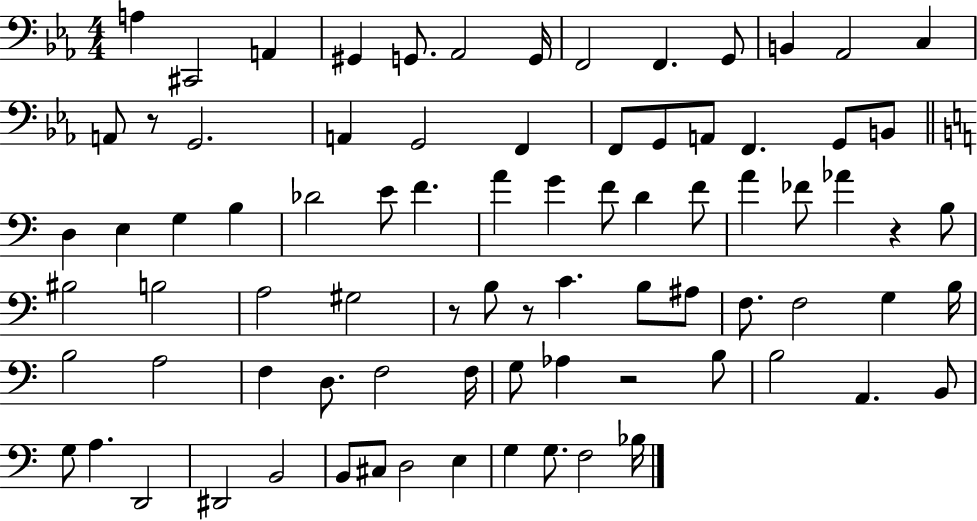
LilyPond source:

{
  \clef bass
  \numericTimeSignature
  \time 4/4
  \key ees \major
  a4 cis,2 a,4 | gis,4 g,8. aes,2 g,16 | f,2 f,4. g,8 | b,4 aes,2 c4 | \break a,8 r8 g,2. | a,4 g,2 f,4 | f,8 g,8 a,8 f,4. g,8 b,8 | \bar "||" \break \key c \major d4 e4 g4 b4 | des'2 e'8 f'4. | a'4 g'4 f'8 d'4 f'8 | a'4 fes'8 aes'4 r4 b8 | \break bis2 b2 | a2 gis2 | r8 b8 r8 c'4. b8 ais8 | f8. f2 g4 b16 | \break b2 a2 | f4 d8. f2 f16 | g8 aes4 r2 b8 | b2 a,4. b,8 | \break g8 a4. d,2 | dis,2 b,2 | b,8 cis8 d2 e4 | g4 g8. f2 bes16 | \break \bar "|."
}